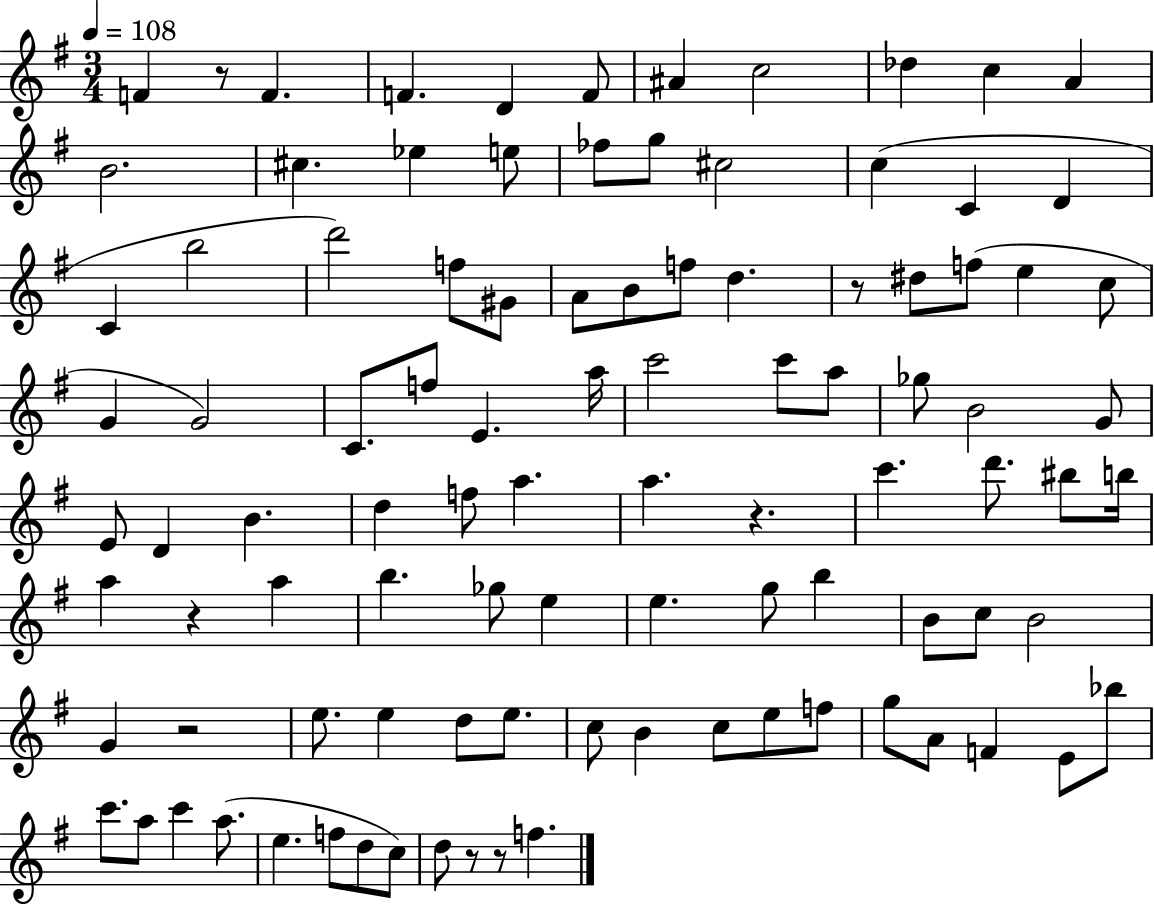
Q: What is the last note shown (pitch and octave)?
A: F5